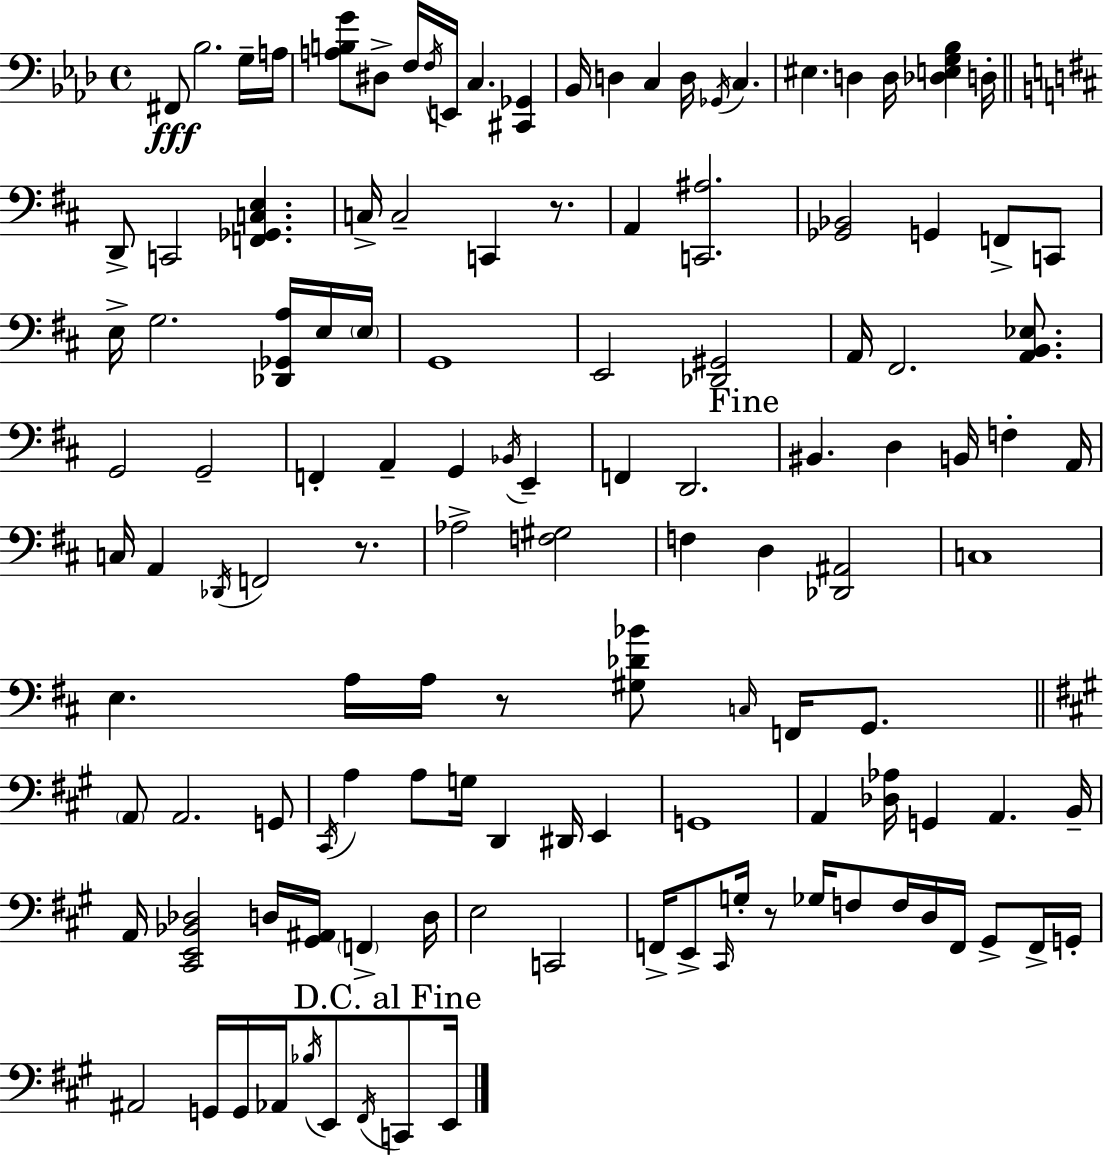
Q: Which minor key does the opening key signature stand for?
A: F minor